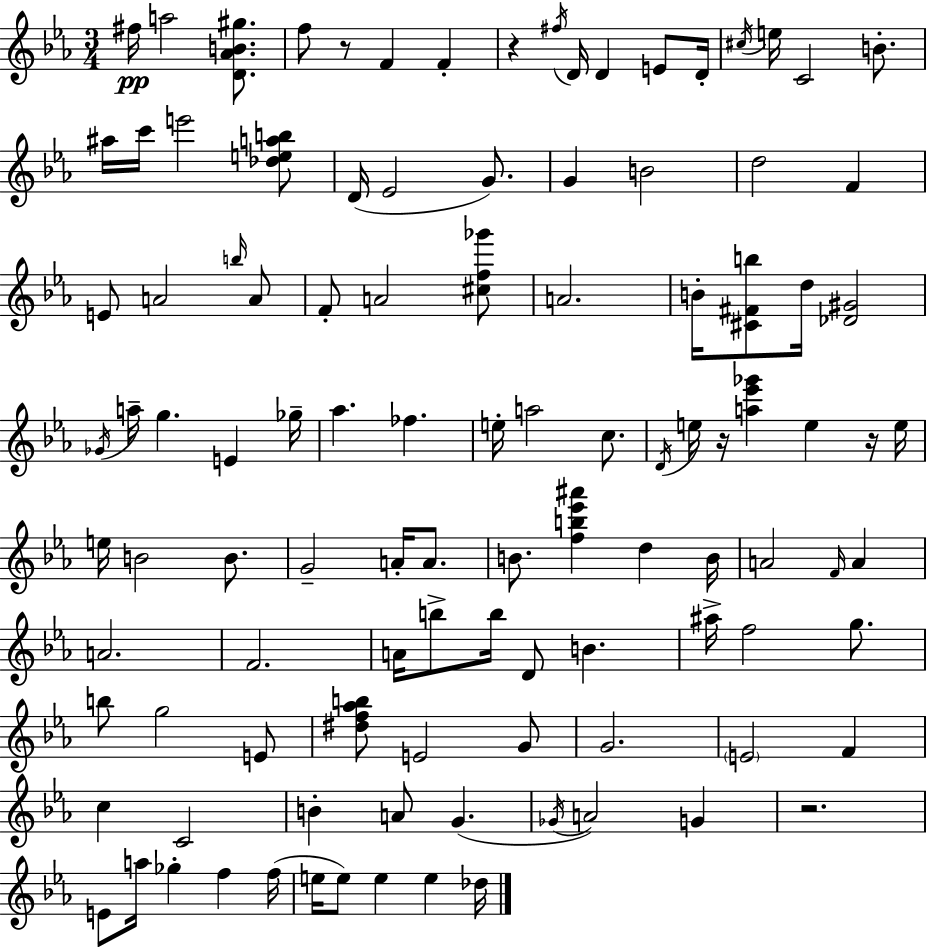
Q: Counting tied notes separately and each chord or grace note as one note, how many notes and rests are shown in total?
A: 108